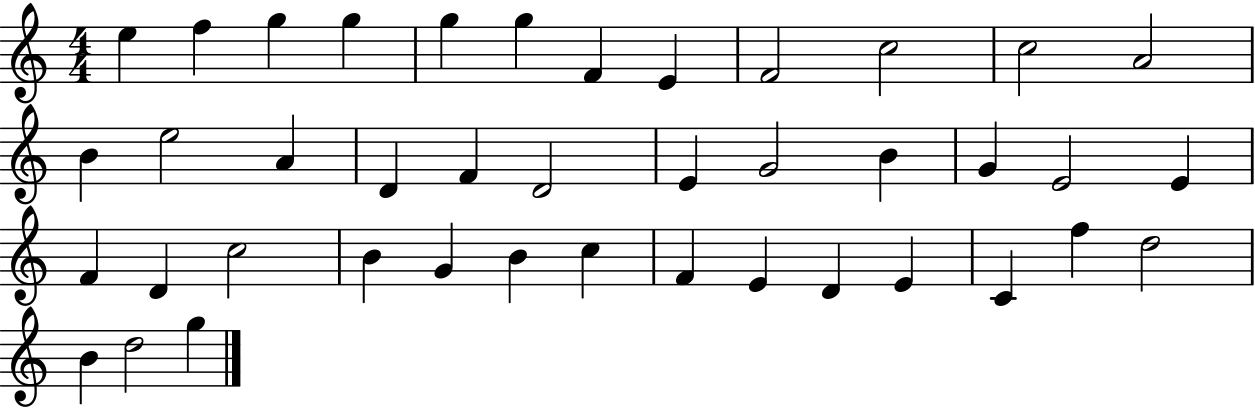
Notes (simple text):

E5/q F5/q G5/q G5/q G5/q G5/q F4/q E4/q F4/h C5/h C5/h A4/h B4/q E5/h A4/q D4/q F4/q D4/h E4/q G4/h B4/q G4/q E4/h E4/q F4/q D4/q C5/h B4/q G4/q B4/q C5/q F4/q E4/q D4/q E4/q C4/q F5/q D5/h B4/q D5/h G5/q